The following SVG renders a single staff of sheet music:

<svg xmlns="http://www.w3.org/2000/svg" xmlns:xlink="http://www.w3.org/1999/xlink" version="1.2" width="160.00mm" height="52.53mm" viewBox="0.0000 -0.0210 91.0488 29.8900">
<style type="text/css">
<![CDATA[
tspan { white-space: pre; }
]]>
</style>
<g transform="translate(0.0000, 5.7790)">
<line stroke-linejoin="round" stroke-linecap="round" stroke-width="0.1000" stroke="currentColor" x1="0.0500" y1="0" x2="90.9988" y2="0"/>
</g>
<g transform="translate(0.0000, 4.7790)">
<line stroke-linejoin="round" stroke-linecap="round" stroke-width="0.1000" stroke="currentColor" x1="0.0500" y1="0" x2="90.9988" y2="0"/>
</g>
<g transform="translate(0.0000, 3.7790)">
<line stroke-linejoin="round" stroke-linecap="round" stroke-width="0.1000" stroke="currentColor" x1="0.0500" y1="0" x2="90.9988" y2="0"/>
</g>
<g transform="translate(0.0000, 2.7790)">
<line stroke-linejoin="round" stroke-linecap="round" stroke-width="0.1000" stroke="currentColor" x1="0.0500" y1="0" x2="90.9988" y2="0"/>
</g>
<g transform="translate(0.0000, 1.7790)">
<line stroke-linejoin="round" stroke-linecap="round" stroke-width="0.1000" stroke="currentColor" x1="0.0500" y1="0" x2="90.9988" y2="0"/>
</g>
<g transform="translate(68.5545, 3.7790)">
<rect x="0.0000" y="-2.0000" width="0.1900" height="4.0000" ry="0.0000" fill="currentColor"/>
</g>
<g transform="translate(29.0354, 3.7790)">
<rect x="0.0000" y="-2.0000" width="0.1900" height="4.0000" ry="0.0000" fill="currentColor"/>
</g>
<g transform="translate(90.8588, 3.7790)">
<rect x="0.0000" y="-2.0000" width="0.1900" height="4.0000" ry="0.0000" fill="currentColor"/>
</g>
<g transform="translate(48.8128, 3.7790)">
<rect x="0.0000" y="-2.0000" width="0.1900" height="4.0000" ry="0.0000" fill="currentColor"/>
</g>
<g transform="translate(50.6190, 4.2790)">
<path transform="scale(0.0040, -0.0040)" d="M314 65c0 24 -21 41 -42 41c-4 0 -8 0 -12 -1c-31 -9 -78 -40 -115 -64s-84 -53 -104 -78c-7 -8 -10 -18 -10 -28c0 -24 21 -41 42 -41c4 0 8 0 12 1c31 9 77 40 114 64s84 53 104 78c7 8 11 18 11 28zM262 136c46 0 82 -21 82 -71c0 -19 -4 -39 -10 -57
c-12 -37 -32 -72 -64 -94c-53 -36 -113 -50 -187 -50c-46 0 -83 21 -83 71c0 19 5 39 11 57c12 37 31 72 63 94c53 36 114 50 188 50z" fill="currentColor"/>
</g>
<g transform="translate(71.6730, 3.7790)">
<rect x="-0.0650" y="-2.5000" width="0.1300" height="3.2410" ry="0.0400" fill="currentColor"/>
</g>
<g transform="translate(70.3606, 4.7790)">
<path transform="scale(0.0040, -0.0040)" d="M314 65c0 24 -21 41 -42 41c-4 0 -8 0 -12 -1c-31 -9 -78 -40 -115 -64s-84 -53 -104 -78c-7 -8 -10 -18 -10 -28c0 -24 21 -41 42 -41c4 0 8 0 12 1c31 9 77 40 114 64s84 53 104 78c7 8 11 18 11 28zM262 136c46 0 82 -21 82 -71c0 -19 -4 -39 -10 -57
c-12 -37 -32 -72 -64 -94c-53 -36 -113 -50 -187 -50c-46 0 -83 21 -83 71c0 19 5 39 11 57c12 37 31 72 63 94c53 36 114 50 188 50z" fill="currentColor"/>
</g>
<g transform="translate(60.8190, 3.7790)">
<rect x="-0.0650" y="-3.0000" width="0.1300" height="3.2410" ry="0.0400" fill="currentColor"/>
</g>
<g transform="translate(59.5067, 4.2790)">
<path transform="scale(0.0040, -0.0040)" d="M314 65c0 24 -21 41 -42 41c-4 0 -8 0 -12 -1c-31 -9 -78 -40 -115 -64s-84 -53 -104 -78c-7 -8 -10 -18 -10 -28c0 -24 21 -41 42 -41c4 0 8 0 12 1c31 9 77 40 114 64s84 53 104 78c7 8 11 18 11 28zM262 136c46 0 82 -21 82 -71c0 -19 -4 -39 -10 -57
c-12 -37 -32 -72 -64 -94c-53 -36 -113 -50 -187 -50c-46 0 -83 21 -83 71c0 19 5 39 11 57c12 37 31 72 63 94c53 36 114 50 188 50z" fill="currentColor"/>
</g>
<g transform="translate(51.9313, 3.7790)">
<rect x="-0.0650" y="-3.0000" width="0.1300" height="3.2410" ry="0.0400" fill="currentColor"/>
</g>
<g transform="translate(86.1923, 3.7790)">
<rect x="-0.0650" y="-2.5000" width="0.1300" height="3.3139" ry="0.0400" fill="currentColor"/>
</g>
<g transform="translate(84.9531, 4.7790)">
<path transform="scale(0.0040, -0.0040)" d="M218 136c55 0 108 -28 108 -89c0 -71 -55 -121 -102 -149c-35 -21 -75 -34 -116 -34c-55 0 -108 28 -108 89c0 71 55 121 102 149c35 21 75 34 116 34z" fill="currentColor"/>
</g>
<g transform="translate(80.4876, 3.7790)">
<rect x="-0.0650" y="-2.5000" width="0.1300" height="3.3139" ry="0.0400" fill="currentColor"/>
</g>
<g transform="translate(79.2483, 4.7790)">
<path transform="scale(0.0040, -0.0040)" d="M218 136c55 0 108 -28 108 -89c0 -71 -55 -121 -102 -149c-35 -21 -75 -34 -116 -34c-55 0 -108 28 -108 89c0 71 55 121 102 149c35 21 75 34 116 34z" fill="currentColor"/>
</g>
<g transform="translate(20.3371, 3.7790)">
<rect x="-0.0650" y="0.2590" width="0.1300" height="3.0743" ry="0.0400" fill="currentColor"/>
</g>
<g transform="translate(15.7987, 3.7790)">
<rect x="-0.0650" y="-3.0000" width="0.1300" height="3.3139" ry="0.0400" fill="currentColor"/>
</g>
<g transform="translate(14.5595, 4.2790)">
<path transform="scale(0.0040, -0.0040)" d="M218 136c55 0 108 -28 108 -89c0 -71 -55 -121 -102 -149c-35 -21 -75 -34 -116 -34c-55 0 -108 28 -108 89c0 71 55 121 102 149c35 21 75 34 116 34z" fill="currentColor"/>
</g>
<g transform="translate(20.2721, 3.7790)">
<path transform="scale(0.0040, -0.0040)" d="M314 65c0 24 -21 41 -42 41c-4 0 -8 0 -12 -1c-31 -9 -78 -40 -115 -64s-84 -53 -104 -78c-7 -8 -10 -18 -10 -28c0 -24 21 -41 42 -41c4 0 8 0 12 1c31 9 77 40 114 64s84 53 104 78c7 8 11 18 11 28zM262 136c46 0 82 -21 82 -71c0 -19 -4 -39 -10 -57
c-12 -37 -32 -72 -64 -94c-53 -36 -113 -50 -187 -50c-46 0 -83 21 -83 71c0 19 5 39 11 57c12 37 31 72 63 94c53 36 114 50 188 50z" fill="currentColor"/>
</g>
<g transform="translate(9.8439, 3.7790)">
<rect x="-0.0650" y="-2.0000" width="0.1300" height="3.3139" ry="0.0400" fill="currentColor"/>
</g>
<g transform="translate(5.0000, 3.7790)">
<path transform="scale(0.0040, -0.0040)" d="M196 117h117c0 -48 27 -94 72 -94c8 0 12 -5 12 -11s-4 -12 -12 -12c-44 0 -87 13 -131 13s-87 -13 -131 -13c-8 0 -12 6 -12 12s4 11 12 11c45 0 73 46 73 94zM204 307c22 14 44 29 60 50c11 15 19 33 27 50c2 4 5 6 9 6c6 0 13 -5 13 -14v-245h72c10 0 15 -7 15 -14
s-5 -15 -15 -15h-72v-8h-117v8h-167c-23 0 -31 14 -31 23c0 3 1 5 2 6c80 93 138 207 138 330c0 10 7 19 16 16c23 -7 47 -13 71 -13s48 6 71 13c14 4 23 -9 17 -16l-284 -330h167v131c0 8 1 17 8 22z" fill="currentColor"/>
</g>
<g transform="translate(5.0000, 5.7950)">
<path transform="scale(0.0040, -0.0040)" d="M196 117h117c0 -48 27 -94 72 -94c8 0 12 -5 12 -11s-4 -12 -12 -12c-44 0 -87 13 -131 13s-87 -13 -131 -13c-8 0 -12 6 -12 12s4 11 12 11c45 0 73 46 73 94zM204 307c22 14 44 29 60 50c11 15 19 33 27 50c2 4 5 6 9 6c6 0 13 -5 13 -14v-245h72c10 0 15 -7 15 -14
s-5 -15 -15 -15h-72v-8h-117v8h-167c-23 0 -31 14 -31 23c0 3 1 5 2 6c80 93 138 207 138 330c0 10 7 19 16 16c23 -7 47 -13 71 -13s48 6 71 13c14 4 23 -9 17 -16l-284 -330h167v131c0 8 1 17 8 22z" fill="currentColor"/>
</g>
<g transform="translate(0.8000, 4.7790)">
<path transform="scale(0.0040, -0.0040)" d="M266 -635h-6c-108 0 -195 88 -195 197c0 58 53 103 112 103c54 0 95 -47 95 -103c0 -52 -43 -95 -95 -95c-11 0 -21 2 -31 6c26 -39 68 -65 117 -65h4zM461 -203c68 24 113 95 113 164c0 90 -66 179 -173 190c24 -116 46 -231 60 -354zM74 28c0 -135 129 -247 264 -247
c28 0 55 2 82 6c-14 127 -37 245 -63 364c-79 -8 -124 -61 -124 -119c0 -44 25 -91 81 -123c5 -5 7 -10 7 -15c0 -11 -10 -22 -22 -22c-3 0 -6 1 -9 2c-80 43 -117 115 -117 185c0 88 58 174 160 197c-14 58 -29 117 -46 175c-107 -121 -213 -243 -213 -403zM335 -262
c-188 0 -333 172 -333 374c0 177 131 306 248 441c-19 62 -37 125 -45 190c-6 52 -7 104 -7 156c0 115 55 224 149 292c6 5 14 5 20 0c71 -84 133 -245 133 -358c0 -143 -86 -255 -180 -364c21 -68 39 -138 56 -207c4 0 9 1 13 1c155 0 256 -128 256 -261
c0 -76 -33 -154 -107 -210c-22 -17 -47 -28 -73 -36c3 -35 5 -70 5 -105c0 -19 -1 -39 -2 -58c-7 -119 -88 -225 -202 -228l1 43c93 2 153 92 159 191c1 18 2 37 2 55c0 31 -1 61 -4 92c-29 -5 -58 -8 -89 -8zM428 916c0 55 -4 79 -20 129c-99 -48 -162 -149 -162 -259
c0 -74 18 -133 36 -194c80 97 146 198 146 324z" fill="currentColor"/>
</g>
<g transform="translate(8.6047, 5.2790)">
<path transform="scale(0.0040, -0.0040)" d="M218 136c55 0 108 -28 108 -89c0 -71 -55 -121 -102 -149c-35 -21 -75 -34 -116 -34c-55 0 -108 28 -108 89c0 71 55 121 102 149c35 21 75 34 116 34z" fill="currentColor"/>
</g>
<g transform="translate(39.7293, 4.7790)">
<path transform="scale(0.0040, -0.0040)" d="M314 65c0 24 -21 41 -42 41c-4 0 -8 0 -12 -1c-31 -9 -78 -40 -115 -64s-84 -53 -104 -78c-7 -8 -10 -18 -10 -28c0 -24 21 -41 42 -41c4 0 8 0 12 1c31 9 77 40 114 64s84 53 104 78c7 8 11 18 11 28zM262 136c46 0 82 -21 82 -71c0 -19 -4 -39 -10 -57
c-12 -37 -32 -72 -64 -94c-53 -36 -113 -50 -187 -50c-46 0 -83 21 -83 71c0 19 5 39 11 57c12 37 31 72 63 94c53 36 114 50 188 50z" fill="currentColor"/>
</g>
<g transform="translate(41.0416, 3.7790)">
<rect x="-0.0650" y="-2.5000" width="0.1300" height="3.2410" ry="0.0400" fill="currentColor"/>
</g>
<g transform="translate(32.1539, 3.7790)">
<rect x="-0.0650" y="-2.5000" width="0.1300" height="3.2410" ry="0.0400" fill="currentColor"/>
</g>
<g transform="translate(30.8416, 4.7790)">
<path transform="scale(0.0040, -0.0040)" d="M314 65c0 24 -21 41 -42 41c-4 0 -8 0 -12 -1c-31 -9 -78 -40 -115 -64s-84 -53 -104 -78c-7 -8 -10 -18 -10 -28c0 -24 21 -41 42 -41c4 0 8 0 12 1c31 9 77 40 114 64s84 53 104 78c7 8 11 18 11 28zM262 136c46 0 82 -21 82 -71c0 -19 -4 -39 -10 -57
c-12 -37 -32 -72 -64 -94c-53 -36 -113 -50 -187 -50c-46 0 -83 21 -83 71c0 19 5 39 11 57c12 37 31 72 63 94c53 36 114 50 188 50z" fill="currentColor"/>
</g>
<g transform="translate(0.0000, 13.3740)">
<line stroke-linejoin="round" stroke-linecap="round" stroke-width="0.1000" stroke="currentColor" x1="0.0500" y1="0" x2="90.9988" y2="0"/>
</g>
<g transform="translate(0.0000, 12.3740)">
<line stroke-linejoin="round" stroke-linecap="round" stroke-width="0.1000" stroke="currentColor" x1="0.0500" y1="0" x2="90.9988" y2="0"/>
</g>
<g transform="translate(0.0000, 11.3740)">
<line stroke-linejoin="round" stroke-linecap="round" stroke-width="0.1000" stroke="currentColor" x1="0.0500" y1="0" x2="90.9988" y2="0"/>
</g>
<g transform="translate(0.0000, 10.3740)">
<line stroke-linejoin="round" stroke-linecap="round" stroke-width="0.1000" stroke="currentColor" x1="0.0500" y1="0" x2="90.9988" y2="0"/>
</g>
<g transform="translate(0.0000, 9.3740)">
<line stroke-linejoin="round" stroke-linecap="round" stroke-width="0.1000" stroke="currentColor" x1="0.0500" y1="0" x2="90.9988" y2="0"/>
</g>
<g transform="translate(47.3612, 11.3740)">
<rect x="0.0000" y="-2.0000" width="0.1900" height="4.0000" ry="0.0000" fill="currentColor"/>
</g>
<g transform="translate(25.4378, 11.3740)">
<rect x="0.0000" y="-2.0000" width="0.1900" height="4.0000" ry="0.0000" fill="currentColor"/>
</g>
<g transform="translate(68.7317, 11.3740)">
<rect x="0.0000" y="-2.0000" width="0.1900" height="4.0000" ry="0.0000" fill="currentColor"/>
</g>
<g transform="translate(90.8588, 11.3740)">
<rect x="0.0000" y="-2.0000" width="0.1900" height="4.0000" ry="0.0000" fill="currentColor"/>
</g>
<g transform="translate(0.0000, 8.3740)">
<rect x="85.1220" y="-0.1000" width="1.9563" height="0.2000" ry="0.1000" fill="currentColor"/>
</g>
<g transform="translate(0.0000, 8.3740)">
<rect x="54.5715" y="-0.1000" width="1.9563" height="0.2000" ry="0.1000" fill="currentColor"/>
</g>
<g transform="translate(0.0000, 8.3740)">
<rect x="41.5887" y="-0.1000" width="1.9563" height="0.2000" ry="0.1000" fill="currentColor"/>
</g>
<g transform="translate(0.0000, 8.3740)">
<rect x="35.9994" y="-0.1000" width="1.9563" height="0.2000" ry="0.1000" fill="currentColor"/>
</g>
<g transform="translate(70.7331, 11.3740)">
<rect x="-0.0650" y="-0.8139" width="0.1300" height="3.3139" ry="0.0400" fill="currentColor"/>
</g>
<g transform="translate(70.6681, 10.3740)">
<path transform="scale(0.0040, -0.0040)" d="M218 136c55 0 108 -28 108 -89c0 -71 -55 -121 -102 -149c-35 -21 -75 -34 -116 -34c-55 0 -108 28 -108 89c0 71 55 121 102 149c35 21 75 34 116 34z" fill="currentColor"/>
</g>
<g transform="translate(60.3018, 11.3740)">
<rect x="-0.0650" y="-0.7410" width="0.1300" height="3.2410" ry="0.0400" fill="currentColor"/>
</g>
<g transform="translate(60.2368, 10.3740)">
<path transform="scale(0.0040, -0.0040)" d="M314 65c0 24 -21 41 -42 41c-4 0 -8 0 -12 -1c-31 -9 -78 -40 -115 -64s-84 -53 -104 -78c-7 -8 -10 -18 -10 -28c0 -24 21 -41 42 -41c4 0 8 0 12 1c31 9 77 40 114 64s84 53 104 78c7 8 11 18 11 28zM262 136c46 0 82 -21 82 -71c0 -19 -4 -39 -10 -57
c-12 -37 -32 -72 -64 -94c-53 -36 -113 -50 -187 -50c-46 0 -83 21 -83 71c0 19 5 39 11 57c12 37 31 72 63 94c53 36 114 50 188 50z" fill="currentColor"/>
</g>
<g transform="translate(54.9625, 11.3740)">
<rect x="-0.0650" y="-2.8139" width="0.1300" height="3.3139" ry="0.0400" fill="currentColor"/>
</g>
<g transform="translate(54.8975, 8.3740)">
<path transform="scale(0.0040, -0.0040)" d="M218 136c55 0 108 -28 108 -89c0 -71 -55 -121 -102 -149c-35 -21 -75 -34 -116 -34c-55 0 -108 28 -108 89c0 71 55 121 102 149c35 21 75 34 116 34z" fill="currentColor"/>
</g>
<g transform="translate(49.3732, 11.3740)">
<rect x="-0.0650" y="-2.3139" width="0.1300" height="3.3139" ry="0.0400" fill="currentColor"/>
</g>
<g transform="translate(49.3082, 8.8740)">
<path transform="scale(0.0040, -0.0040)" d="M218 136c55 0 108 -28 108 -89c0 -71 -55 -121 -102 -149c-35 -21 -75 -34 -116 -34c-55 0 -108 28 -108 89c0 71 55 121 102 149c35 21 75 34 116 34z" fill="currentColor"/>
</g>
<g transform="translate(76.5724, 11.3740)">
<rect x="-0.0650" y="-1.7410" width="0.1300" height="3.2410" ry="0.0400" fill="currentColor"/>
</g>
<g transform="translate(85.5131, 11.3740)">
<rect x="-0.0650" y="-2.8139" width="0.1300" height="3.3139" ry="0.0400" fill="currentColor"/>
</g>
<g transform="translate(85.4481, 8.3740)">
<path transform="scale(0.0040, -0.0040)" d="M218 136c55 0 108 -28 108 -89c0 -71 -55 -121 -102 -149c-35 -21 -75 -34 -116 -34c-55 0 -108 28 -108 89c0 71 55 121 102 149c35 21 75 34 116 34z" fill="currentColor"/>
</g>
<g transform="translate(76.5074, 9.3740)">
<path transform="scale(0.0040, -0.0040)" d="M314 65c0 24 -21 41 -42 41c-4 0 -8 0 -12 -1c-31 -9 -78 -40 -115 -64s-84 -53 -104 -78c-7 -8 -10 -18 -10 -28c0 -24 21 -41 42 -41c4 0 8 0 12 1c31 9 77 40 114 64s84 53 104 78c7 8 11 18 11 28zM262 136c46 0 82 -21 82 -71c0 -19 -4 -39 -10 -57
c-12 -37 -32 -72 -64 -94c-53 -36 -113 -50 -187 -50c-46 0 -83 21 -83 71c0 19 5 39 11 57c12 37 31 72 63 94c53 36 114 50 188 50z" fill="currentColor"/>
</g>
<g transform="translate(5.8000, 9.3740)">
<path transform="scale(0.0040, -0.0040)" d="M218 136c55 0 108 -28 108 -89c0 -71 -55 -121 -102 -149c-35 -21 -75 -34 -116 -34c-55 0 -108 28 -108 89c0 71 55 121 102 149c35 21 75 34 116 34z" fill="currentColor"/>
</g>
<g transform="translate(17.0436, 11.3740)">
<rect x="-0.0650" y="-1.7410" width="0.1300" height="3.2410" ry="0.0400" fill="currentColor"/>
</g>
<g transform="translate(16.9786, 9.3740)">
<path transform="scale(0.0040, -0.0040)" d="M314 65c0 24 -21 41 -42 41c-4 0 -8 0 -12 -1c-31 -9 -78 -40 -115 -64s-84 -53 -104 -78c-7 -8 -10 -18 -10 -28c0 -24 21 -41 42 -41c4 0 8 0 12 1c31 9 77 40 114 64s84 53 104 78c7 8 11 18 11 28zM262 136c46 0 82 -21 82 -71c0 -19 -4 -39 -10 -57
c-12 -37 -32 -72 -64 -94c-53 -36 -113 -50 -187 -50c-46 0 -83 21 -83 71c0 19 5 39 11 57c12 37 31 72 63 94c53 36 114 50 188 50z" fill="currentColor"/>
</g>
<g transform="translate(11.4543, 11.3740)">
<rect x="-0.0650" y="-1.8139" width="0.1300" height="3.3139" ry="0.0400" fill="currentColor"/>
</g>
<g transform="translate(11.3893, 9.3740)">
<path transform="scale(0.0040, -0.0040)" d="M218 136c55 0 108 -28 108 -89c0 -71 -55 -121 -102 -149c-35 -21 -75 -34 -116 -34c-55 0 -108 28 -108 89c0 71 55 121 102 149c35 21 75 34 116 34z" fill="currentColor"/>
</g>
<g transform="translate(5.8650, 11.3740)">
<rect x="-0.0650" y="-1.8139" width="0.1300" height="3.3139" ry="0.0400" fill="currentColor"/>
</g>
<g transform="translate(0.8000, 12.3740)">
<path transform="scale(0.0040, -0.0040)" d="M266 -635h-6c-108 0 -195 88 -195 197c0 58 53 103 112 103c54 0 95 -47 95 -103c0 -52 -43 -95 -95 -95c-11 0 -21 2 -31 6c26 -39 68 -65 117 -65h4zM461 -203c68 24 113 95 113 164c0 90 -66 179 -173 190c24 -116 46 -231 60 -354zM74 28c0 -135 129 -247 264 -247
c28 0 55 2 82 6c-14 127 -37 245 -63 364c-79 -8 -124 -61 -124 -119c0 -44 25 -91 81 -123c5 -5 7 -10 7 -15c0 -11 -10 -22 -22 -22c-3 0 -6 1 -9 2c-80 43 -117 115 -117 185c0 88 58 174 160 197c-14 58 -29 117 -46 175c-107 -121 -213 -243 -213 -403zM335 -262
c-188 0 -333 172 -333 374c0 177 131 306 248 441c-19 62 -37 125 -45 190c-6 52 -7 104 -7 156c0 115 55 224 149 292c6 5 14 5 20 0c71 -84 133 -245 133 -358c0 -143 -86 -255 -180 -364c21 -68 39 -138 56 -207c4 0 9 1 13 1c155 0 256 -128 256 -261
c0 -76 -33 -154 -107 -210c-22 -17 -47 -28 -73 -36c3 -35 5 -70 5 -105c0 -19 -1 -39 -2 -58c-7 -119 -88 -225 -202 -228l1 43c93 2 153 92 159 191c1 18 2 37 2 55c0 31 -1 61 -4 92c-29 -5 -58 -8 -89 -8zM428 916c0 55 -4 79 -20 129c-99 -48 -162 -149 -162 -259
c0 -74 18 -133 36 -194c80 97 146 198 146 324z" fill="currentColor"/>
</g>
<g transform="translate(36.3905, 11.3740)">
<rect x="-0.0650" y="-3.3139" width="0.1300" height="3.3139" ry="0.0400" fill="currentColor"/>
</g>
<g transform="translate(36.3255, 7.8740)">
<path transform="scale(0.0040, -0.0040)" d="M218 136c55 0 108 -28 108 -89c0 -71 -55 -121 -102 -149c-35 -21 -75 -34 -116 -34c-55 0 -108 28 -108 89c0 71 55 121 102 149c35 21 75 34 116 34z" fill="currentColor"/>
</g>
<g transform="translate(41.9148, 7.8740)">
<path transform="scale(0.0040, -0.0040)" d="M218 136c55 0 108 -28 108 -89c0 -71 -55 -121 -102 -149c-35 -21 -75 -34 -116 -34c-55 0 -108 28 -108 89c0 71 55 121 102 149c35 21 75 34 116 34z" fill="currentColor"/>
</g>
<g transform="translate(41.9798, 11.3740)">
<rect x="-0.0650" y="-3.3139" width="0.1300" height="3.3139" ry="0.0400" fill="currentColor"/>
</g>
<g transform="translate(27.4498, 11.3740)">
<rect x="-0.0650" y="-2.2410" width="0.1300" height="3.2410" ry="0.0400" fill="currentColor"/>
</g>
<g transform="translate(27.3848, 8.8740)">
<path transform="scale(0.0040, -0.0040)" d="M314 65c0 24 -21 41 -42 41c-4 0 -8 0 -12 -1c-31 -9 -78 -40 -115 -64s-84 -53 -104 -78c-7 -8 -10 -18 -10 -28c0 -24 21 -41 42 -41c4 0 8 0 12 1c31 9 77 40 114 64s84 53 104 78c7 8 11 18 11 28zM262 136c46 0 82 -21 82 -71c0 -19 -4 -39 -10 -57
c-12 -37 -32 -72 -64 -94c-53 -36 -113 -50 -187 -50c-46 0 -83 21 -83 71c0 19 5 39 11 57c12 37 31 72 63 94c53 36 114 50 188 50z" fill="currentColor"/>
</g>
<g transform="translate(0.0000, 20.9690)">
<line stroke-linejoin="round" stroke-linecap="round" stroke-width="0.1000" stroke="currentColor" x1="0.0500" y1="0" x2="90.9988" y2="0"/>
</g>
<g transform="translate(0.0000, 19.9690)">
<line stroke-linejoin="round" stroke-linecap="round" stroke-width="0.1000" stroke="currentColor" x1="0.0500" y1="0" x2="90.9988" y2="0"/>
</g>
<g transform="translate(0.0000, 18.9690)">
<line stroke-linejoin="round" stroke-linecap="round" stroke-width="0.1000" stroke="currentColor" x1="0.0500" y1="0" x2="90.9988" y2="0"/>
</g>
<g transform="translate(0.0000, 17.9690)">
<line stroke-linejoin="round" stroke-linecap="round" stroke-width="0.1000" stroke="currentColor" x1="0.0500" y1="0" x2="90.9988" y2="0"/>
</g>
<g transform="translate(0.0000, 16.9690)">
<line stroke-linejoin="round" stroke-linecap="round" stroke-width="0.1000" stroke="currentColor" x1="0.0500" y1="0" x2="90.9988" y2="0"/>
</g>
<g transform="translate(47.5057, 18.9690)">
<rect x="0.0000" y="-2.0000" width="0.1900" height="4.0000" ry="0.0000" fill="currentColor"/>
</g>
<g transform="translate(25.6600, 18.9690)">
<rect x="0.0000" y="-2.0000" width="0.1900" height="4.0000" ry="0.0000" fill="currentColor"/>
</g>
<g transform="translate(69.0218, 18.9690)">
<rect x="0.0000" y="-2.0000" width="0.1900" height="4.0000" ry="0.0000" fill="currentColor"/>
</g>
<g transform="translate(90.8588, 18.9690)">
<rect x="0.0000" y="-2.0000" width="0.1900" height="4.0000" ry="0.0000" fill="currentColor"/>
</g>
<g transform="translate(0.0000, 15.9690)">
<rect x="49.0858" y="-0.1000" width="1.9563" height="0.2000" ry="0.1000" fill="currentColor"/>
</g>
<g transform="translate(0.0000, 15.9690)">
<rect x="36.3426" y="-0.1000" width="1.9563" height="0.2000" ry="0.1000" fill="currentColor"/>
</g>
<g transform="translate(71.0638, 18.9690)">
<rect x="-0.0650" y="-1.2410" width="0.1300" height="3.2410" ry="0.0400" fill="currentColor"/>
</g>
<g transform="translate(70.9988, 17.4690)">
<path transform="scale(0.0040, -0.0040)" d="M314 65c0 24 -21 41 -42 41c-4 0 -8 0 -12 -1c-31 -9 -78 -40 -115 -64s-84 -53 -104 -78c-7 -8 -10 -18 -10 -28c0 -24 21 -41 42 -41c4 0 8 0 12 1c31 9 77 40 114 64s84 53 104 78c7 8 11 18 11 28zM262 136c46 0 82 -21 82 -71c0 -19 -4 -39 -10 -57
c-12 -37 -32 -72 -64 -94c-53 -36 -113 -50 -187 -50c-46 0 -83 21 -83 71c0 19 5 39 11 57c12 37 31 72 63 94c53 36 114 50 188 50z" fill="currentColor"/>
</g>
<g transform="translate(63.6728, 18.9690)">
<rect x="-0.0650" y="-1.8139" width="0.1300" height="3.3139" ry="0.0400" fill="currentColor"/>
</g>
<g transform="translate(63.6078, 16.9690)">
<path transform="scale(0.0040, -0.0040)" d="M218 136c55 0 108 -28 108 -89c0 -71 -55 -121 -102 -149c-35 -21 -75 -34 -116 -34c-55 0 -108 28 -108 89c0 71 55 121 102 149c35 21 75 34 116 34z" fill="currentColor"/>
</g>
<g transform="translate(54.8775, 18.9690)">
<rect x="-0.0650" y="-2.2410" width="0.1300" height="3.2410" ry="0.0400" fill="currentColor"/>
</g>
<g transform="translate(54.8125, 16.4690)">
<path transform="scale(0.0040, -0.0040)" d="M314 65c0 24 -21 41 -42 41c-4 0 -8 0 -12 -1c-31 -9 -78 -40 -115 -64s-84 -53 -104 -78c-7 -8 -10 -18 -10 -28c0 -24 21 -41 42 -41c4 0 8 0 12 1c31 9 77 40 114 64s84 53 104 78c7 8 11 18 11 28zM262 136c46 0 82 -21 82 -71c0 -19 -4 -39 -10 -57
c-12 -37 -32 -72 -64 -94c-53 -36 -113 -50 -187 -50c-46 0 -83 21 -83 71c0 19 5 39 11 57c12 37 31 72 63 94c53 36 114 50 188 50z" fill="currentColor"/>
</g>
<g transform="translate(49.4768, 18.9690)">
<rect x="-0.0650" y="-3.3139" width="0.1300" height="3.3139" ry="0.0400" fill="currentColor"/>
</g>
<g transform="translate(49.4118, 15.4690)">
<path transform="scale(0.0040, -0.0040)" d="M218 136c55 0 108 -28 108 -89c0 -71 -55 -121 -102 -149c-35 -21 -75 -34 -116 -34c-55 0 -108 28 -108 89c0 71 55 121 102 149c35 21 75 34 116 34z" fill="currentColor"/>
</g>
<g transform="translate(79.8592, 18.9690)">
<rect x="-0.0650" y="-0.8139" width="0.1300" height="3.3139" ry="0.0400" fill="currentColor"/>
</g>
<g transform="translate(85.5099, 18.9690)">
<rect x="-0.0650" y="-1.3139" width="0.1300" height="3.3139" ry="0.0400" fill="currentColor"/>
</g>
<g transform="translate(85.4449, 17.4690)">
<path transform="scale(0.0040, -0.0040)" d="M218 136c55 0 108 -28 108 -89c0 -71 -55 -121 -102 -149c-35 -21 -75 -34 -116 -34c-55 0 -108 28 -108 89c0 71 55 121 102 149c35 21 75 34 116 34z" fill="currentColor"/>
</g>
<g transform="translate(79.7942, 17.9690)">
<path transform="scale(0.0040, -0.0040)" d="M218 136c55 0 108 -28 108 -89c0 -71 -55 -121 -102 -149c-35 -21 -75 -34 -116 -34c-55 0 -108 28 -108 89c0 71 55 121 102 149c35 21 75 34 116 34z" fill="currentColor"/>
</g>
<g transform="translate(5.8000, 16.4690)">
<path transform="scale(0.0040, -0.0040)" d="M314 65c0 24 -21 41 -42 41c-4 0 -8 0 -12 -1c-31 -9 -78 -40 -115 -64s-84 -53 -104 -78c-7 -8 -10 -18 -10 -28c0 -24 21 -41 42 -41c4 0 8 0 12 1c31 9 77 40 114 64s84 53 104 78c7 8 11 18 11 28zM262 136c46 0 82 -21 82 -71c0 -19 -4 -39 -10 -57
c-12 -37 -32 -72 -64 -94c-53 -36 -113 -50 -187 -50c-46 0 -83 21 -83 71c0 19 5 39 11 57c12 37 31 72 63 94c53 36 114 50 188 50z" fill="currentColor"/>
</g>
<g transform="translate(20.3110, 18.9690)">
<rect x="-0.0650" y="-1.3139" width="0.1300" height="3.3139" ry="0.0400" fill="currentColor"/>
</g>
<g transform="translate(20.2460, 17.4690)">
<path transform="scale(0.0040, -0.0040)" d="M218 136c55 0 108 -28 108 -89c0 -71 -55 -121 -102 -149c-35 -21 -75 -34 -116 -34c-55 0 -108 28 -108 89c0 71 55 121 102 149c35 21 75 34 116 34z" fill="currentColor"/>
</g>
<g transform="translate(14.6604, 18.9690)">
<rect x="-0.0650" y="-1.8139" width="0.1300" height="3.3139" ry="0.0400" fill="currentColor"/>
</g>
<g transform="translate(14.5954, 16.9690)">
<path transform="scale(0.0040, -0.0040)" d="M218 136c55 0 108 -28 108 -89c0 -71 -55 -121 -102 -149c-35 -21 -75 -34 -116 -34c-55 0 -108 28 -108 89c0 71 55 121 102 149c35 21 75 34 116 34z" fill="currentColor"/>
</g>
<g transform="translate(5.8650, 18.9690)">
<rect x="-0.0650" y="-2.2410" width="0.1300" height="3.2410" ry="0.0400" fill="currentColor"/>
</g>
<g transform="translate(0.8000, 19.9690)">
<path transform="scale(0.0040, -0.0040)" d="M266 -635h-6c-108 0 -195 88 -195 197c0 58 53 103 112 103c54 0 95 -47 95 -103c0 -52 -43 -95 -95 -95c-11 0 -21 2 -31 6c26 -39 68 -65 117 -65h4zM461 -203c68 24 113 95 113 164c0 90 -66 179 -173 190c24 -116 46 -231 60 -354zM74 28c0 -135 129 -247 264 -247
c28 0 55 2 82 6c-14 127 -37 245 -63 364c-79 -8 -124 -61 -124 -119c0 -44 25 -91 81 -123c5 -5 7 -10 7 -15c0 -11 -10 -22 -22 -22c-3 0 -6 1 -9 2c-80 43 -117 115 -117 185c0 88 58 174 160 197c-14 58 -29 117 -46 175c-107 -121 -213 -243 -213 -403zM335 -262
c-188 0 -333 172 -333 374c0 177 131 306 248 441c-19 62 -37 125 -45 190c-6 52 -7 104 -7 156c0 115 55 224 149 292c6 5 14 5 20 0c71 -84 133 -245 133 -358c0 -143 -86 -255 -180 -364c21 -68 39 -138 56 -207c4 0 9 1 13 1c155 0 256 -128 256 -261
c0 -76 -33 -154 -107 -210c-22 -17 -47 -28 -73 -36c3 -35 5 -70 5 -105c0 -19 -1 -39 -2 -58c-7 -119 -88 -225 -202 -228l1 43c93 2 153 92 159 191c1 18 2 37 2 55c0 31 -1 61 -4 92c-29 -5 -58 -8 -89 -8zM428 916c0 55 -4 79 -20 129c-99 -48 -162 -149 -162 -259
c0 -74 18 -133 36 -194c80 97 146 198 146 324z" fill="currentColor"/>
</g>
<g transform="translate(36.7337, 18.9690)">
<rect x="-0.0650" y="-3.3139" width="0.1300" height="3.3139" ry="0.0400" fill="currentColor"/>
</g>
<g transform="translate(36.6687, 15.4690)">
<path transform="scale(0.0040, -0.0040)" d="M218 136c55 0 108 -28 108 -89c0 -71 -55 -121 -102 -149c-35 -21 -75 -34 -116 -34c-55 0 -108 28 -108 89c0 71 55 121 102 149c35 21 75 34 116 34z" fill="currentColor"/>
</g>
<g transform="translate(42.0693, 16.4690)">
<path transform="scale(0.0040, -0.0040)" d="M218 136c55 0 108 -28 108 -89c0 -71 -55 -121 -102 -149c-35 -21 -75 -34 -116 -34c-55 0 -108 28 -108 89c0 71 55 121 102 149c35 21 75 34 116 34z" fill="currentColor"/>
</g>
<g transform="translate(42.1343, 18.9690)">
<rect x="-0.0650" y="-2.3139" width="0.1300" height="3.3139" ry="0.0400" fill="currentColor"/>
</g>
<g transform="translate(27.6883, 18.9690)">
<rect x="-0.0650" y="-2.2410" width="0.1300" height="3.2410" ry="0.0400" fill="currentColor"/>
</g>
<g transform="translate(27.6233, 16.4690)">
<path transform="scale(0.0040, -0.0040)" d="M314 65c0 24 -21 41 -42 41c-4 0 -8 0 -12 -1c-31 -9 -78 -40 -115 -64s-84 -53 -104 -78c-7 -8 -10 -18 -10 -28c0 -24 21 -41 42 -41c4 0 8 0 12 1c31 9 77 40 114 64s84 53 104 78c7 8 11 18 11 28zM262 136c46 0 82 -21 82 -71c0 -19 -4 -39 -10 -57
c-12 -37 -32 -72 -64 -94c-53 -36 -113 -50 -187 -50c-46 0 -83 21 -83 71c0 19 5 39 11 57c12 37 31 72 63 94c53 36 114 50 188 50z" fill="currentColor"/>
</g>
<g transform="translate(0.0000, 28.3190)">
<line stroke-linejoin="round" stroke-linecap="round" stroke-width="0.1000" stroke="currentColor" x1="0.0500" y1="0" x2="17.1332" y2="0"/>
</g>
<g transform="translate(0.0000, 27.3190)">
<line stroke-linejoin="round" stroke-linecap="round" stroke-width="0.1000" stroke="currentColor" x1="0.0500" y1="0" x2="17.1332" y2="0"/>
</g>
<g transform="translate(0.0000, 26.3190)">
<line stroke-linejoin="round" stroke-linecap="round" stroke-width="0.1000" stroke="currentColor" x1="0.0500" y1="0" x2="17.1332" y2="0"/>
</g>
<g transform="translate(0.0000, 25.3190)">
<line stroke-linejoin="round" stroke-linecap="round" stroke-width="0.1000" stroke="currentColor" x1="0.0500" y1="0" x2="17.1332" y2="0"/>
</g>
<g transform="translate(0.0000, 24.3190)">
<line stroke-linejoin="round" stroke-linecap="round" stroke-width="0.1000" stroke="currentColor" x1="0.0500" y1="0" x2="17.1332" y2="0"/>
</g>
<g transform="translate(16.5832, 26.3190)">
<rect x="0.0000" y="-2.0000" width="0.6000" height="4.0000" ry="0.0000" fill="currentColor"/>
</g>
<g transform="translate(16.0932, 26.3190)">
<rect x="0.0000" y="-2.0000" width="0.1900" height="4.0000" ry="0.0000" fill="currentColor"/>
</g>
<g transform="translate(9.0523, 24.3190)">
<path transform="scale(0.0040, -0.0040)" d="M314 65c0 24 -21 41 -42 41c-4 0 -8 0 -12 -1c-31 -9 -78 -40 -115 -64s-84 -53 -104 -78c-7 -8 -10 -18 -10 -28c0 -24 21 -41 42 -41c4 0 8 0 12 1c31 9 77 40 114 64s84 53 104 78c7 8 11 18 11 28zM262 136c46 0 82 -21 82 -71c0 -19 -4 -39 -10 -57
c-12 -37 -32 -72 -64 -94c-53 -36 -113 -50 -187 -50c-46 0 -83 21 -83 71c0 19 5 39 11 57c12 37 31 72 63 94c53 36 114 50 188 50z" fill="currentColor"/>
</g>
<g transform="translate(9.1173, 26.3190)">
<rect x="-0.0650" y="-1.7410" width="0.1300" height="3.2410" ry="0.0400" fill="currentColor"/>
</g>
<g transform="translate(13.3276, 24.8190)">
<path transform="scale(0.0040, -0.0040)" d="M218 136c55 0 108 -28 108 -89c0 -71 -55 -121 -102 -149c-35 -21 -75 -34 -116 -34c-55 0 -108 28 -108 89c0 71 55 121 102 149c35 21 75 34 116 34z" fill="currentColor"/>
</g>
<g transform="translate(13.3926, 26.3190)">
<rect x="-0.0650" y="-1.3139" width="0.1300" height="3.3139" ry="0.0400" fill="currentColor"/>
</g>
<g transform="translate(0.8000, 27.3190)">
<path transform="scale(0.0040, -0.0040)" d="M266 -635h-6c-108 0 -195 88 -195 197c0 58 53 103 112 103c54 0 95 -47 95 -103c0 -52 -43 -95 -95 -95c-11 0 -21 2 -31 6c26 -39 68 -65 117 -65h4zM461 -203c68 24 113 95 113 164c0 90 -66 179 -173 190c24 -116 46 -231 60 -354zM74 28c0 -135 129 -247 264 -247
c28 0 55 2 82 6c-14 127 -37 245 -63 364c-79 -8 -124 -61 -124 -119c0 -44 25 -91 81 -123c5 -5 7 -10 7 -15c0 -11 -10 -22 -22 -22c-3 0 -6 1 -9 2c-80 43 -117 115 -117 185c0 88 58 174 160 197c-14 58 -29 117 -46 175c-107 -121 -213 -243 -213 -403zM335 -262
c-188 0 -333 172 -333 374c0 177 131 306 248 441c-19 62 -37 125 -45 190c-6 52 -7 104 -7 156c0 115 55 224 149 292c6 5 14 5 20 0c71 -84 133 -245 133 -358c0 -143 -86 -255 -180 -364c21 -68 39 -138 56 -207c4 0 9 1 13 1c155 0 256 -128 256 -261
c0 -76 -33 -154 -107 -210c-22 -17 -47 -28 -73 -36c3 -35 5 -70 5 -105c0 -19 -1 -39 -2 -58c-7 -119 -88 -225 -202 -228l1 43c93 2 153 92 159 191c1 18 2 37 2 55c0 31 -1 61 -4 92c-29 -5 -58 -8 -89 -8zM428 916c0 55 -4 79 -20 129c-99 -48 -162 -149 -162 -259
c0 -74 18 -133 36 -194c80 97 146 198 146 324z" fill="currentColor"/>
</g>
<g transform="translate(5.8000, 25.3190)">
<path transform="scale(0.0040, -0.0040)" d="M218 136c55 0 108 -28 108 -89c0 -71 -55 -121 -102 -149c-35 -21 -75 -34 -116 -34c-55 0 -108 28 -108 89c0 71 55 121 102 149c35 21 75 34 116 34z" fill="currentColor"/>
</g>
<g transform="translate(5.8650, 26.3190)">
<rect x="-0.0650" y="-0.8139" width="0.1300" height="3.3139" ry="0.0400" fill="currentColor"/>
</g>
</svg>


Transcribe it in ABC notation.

X:1
T:
M:4/4
L:1/8
K:C
F2 A2 B4 | G4 G4 | A4 A4 | G4 G2 G2 |
f2 f2 f4 | g4 b2 b2 | g2 a2 d4 | d2 f4 a2 |
g4 f2 e2 | g4 b2 g2 | b2 g4 f2 | e4 d2 e2 |
d2 f4 e2 |]